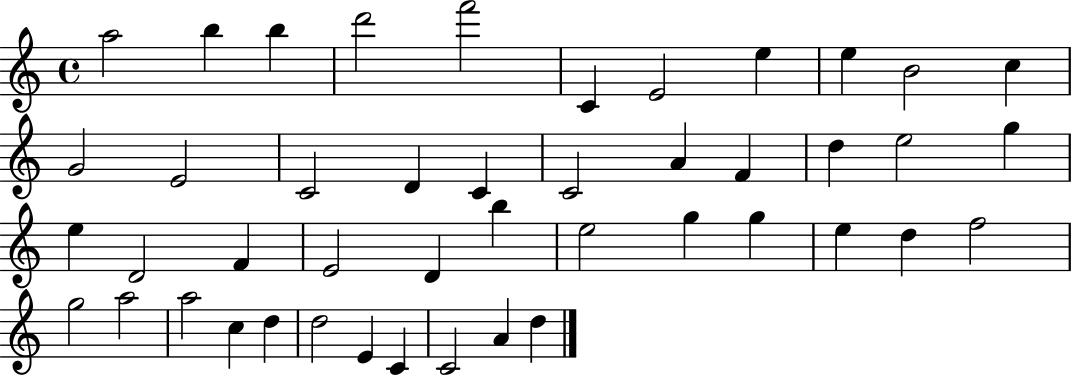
X:1
T:
M:C
L:1/8
K:C
a4 b2 b2 | d'4 f'4 | C2 E4 e2 | e2 B4 c2 |
G4 E4 | C4 D2 C2 | C4 A2 F2 | d2 e4 g2 |
e2 D4 F2 | E4 D2 b2 | e4 g2 g2 | e2 d2 f4 |
g4 a4 | a4 c2 d2 | d4 E2 C2 | C4 A2 d2 |]